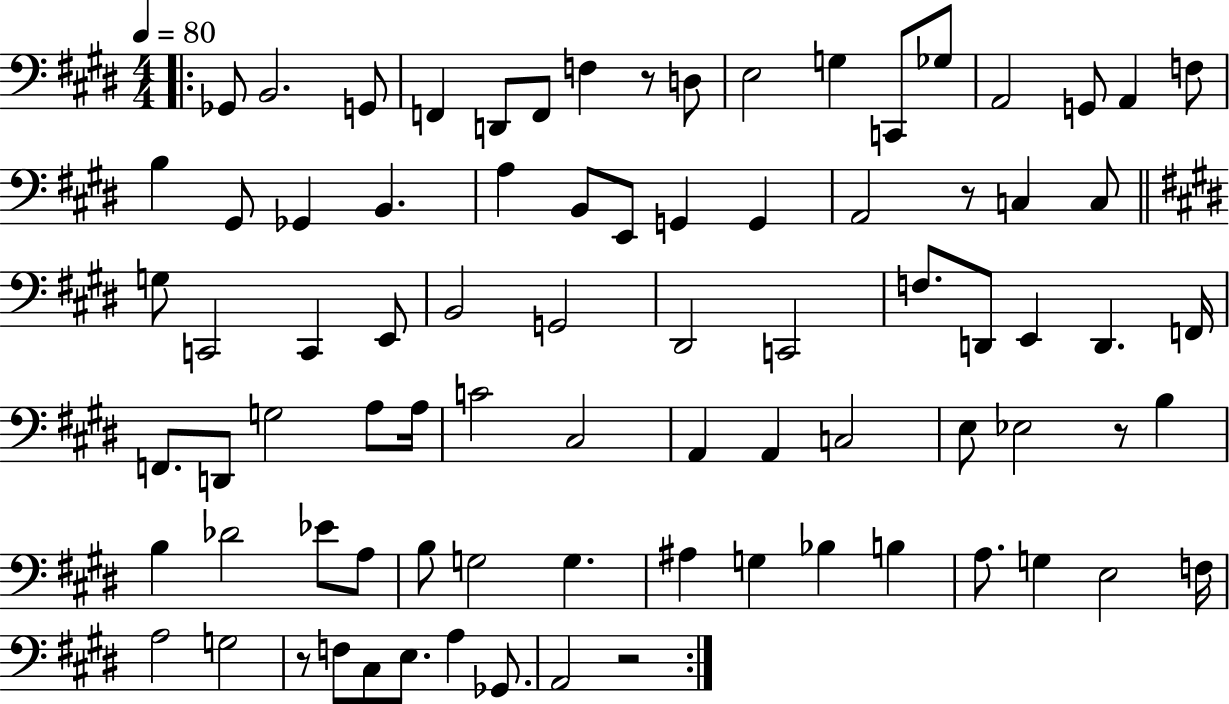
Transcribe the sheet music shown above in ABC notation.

X:1
T:
M:4/4
L:1/8
Q:1/4=80
K:E clef=bass
|: _G,, B,,6 =G,, | =F,,2 =D,, =F,, =F,2 z =D, | E,4 =G,2 =C,, _G, | A,,4 =G,, A,,2 =F, |
B,2 G,, _G,,2 B,,3 | A,2 B,, E,, =G,,2 =G,,2 | A,,4 z =C,2 =C, ||
K:E clef=bass
=G, =C,,4 =C,,2 E,, | B,,4 =G,,4 | D,,4 =C,,4 | =F,3/2 =D,, E,,2 =D,,3 =F,,/2 |
=F,,3/2 =D,, =G,4 A, A,/2 | =C4 ^C,4 | A,,2 A,,2 =C,4 | E, _E,4 z B,2 |
B,2 _D4 _E A, | B, =G,4 =G,3 | ^A,2 =G,2 _B,2 =B,2 | A,3/2 =G,2 E,4 =F,/2 |
A,4 =G,4 | z =F, C, E,3/2 A,2 _G,,3/2 | A,,4 z4 :|